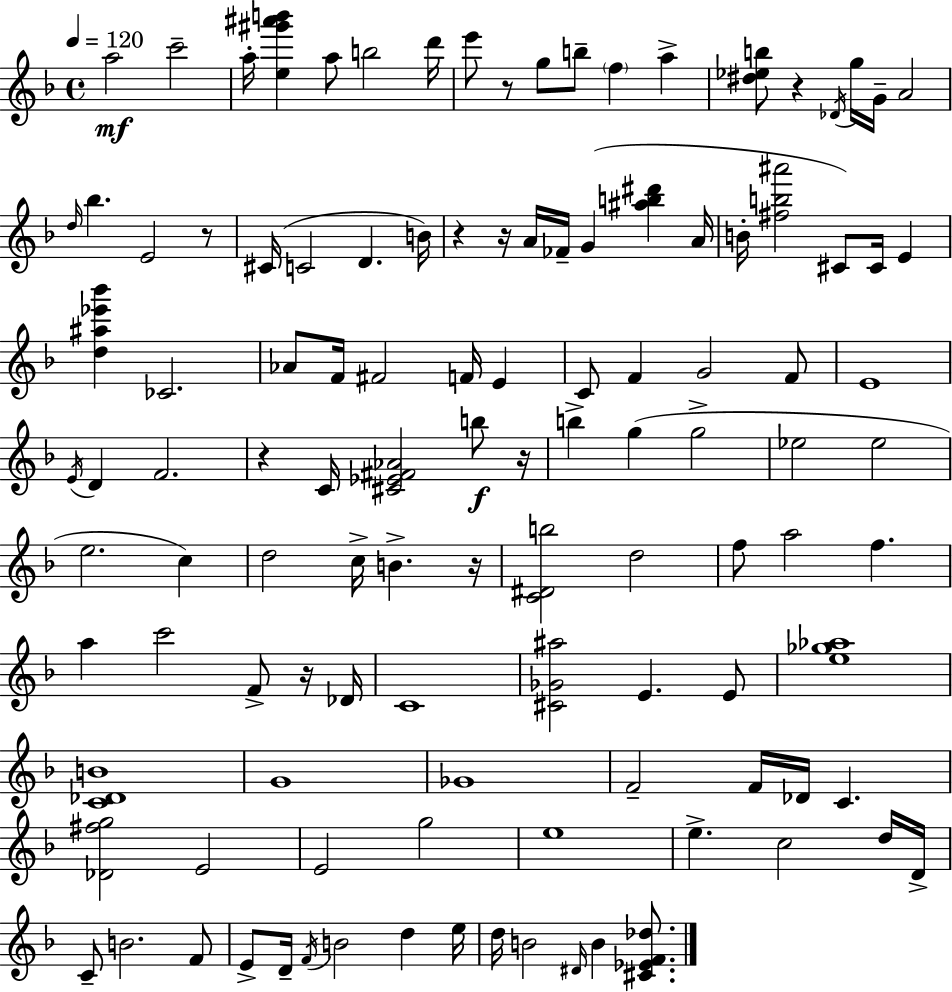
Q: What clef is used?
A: treble